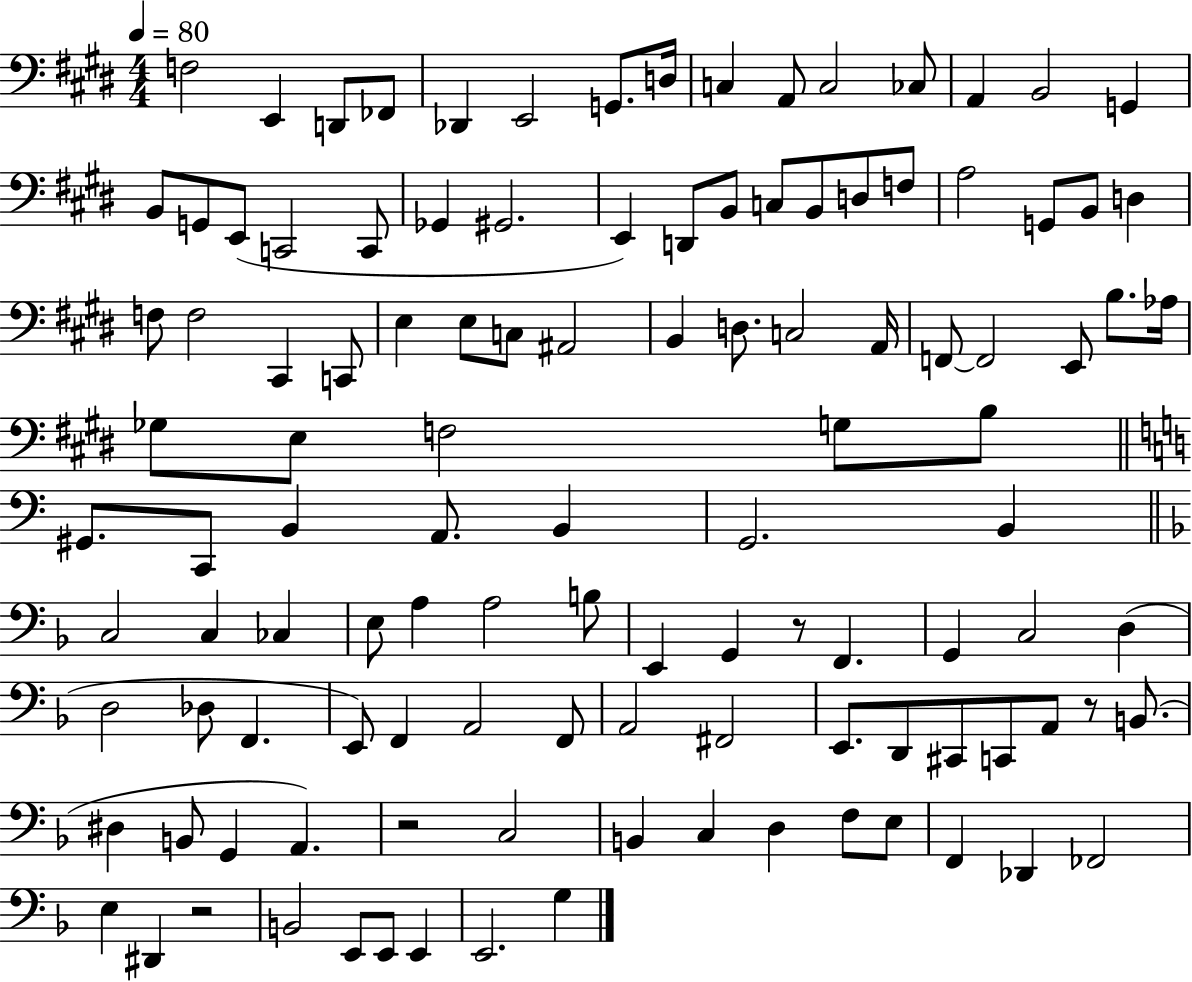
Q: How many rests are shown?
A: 4